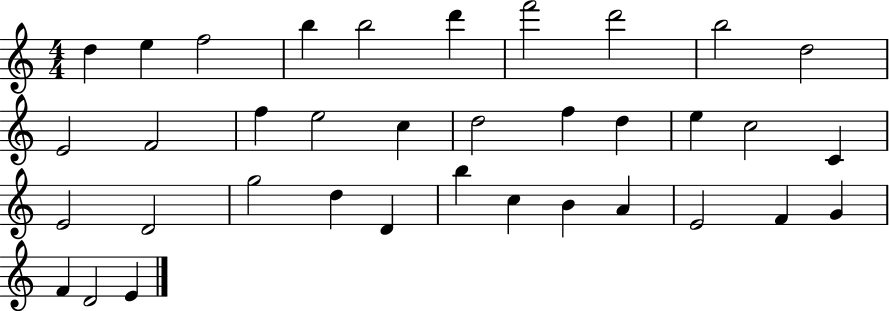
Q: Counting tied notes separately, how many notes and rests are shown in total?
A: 36